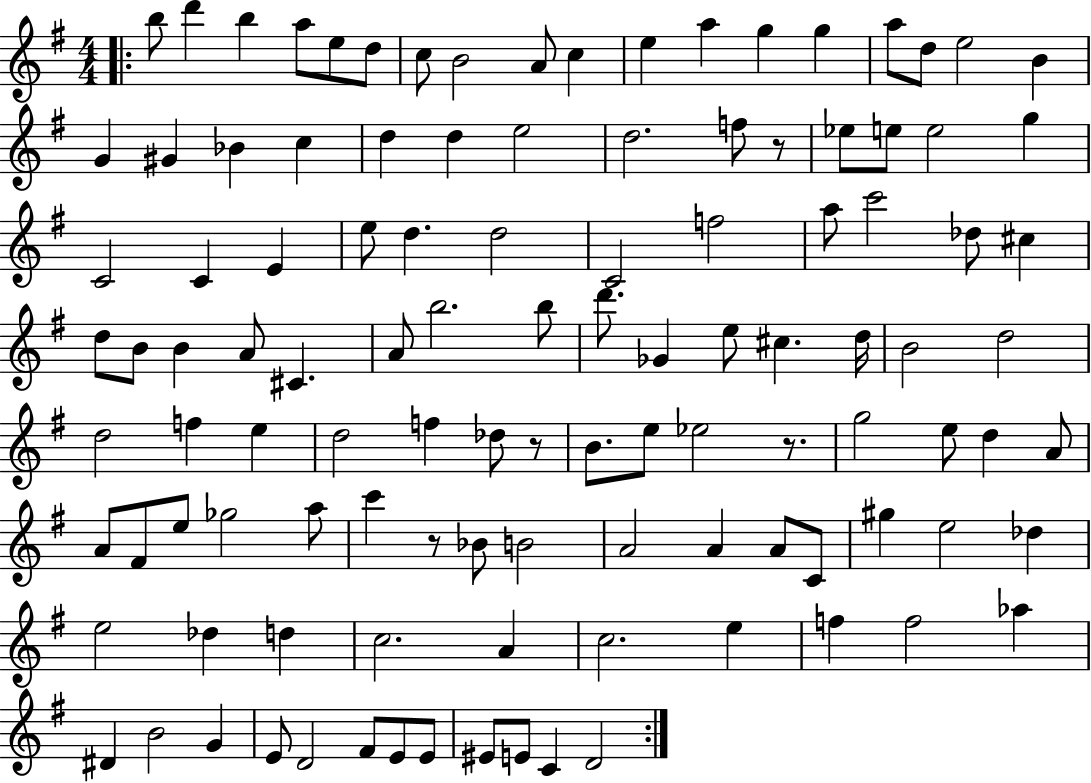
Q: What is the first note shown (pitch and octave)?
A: B5